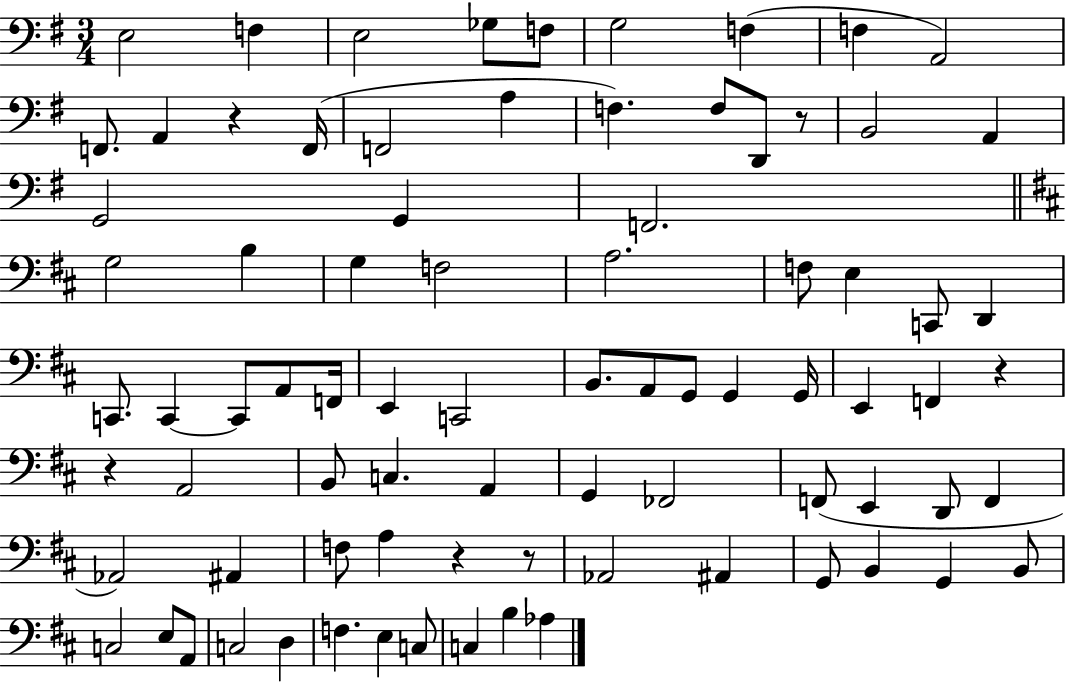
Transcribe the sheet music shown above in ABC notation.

X:1
T:
M:3/4
L:1/8
K:G clef=bass
E,4 =F,2 | E,4 _G, =F, | G,4 (=F,2 | =F,2 A,,4) |
=F,,3/2 A,,2 z2 (=F,,/2 | =F,,4 A,2 | =F,3) =F, D,, z | B,,4 A,,2 |
G,,4 G,,2 | =F,,6 ||
K:D clef=bass
G,4 B,2 | G,2 =F,4 | A,6 | =F, E,2 =C,, D,,2 |
=C,,3/2 =C,,2- =C,, A,, =F,,/2 | E,,2 =C,,4 | B,,3/2 A,, G,, G,,2 G,,/2 | E,,2 =F,,2 z2 |
z2 A,,4 | B,, =C,3 A,,2 | G,,2 _F,,4 | (=F,, E,,2 D,, =F,,2 |
_A,,4) ^A,,2 | =F, A,2 z2 z | _A,,4 ^A,,2 | G,, B,,2 G,,2 B,, |
=C,4 E, A,, | =C,4 D,2 | =F,3 E,2 =C, | =C,2 B,2 _A,2 |]